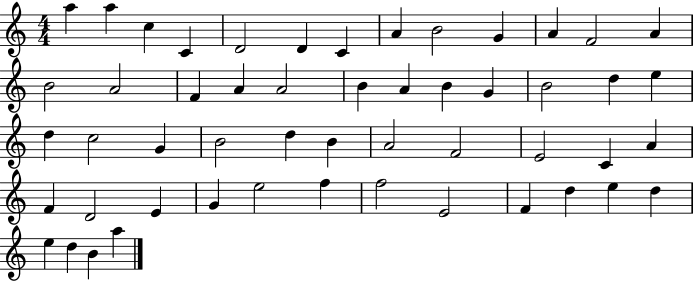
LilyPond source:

{
  \clef treble
  \numericTimeSignature
  \time 4/4
  \key c \major
  a''4 a''4 c''4 c'4 | d'2 d'4 c'4 | a'4 b'2 g'4 | a'4 f'2 a'4 | \break b'2 a'2 | f'4 a'4 a'2 | b'4 a'4 b'4 g'4 | b'2 d''4 e''4 | \break d''4 c''2 g'4 | b'2 d''4 b'4 | a'2 f'2 | e'2 c'4 a'4 | \break f'4 d'2 e'4 | g'4 e''2 f''4 | f''2 e'2 | f'4 d''4 e''4 d''4 | \break e''4 d''4 b'4 a''4 | \bar "|."
}